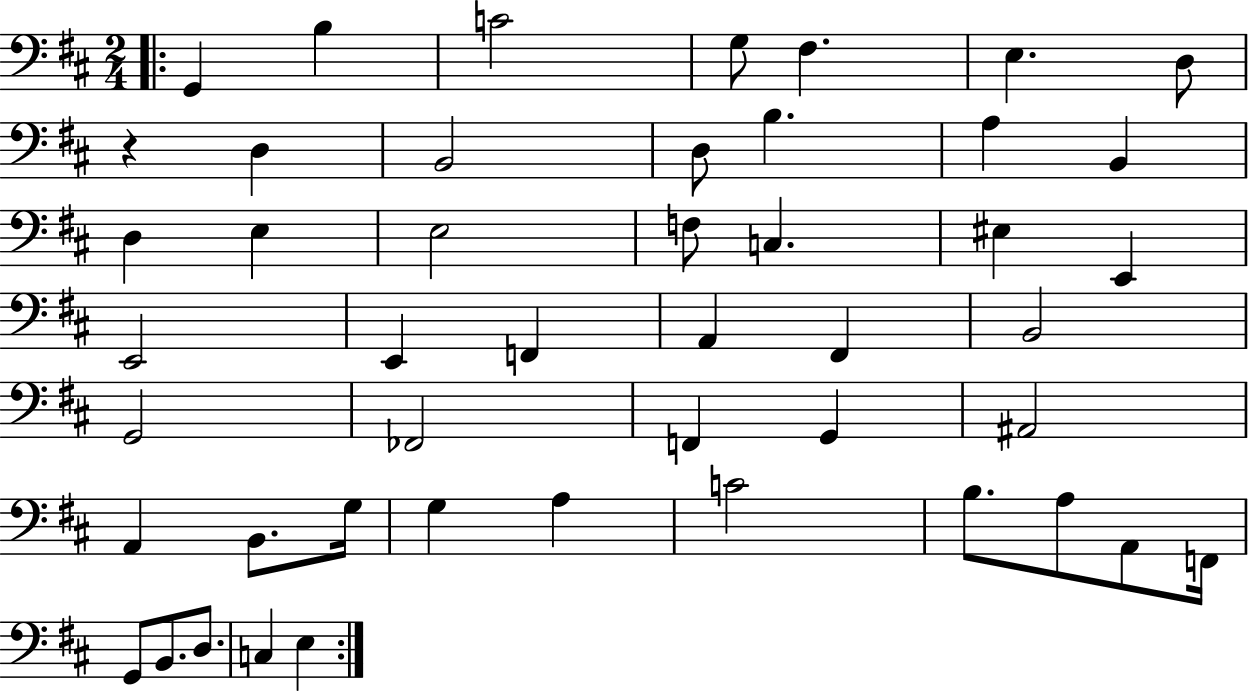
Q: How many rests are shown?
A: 1